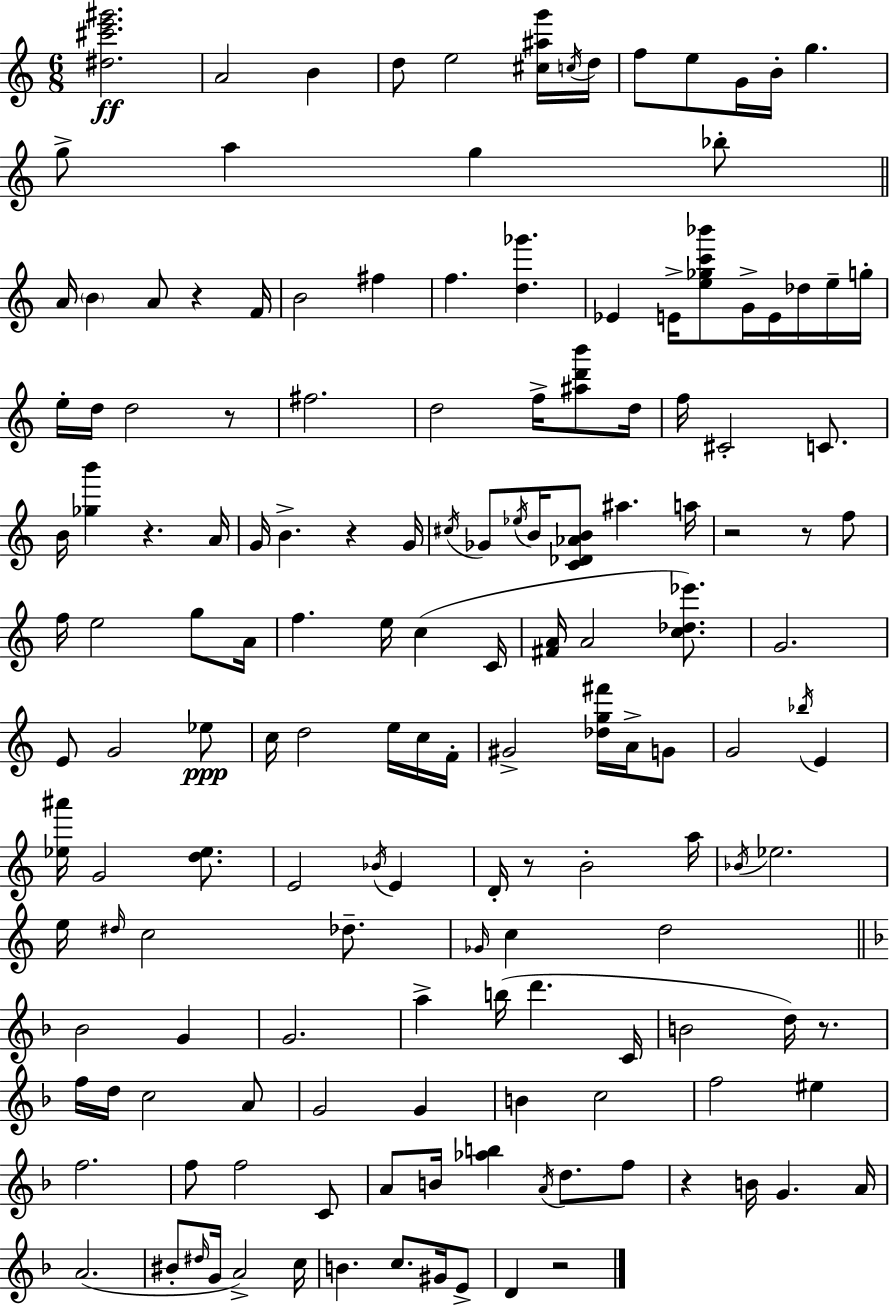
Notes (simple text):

[D#5,C#6,E6,G#6]/h. A4/h B4/q D5/e E5/h [C#5,A#5,G6]/s {C5/s} D5/s F5/e E5/e G4/s B4/s G5/q. G5/e A5/q G5/q Bb5/e A4/s B4/q A4/e R/q F4/s B4/h F#5/q F5/q. [D5,Gb6]/q. Eb4/q E4/s [E5,Gb5,C6,Bb6]/e G4/s E4/s Db5/s E5/s G5/s E5/s D5/s D5/h R/e F#5/h. D5/h F5/s [A#5,D6,B6]/e D5/s F5/s C#4/h C4/e. B4/s [Gb5,B6]/q R/q. A4/s G4/s B4/q. R/q G4/s {C#5/s} Gb4/e {Eb5/s} B4/s [C4,Db4,Ab4,B4]/e A#5/q. A5/s R/h R/e F5/e F5/s E5/h G5/e A4/s F5/q. E5/s C5/q C4/s [F#4,A4]/s A4/h [C5,Db5,Eb6]/e. G4/h. E4/e G4/h Eb5/e C5/s D5/h E5/s C5/s F4/s G#4/h [Db5,G5,F#6]/s A4/s G4/e G4/h {Bb5/s} E4/q [Eb5,A#6]/s G4/h [D5,Eb5]/e. E4/h {Bb4/s} E4/q D4/s R/e B4/h A5/s {Bb4/s} Eb5/h. E5/s {D#5/s} C5/h Db5/e. {Gb4/s} C5/q D5/h Bb4/h G4/q G4/h. A5/q B5/s D6/q. C4/s B4/h D5/s R/e. F5/s D5/s C5/h A4/e G4/h G4/q B4/q C5/h F5/h E#5/q F5/h. F5/e F5/h C4/e A4/e B4/s [Ab5,B5]/q {A4/s} D5/e. F5/e R/q B4/s G4/q. A4/s A4/h. B#4/e {D#5/s} G4/s A4/h C5/s B4/q. C5/e. G#4/s E4/e D4/q R/h